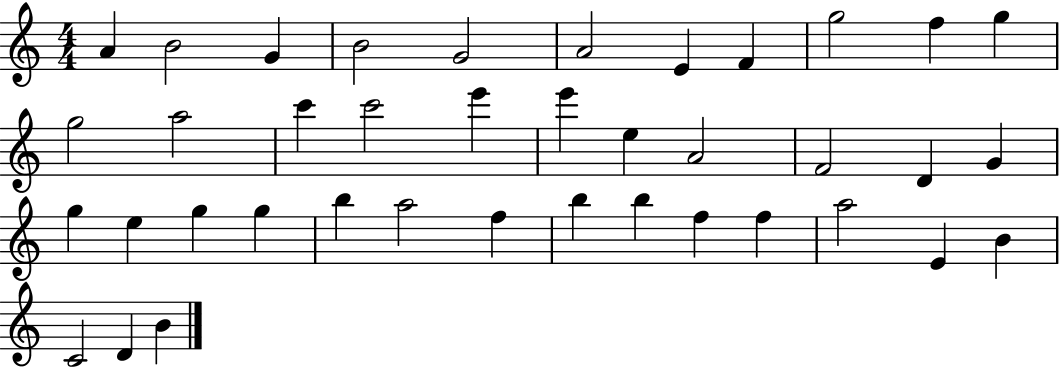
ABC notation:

X:1
T:
M:4/4
L:1/8
K:C
A2 B4 G2 | B4 G4 | A4 E2 F2 | g4 f2 g2 |
g4 a4 | c'2 c'4 e'2 | e'2 e2 A4 | F4 D2 G2 |
g2 e2 g2 g2 | b2 a4 f2 | b2 b2 f2 f2 | a4 E2 B2 |
C4 D2 B2 |]